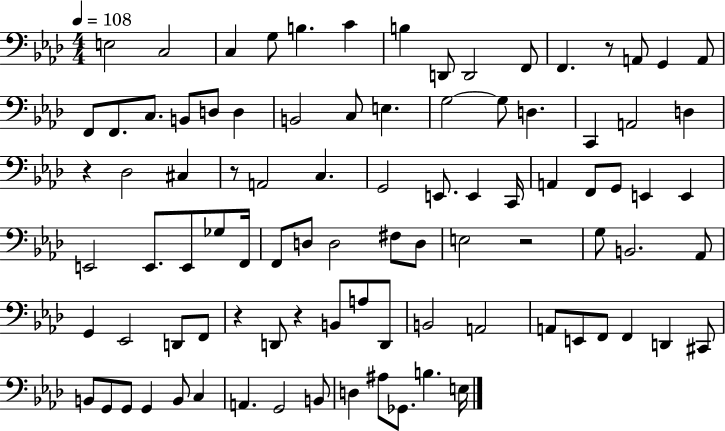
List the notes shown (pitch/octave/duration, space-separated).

E3/h C3/h C3/q G3/e B3/q. C4/q B3/q D2/e D2/h F2/e F2/q. R/e A2/e G2/q A2/e F2/e F2/e. C3/e. B2/e D3/e D3/q B2/h C3/e E3/q. G3/h G3/e D3/q. C2/q A2/h D3/q R/q Db3/h C#3/q R/e A2/h C3/q. G2/h E2/e. E2/q C2/s A2/q F2/e G2/e E2/q E2/q E2/h E2/e. E2/e Gb3/e F2/s F2/e D3/e D3/h F#3/e D3/e E3/h R/h G3/e B2/h. Ab2/e G2/q Eb2/h D2/e F2/e R/q D2/e R/q B2/e A3/e D2/e B2/h A2/h A2/e E2/e F2/e F2/q D2/q C#2/e B2/e G2/e G2/e G2/q B2/e C3/q A2/q. G2/h B2/e D3/q A#3/e Gb2/e. B3/q. E3/s